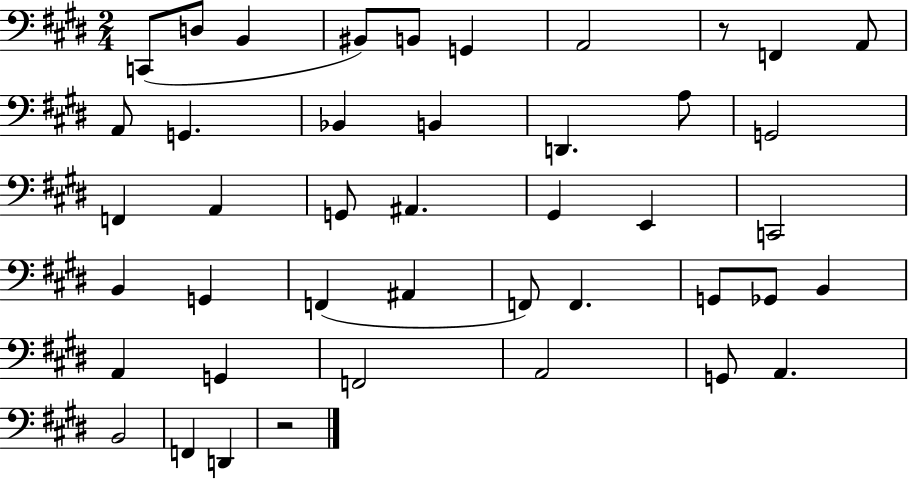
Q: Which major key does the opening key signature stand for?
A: E major